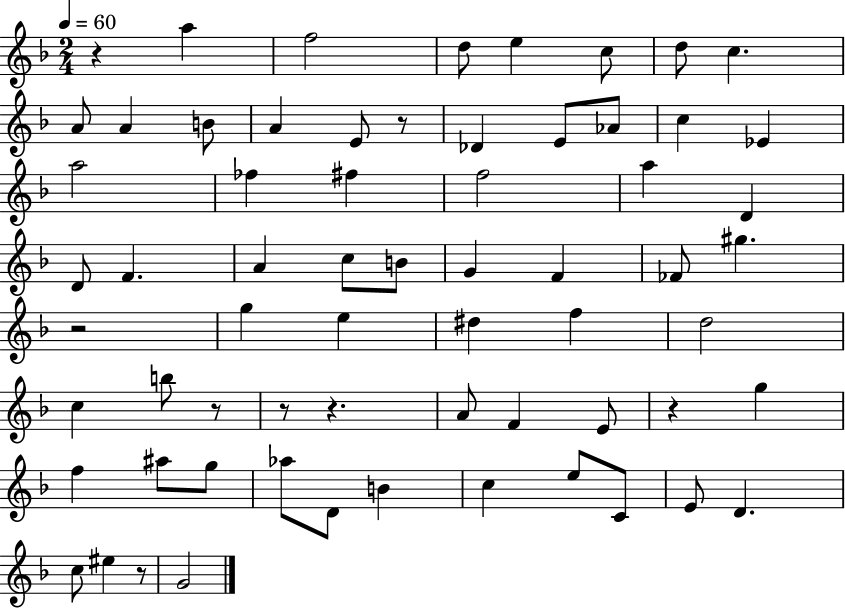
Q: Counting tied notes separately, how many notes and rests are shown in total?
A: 65